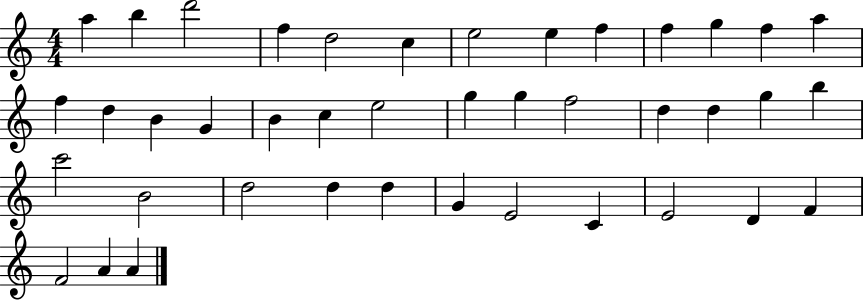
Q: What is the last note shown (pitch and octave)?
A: A4